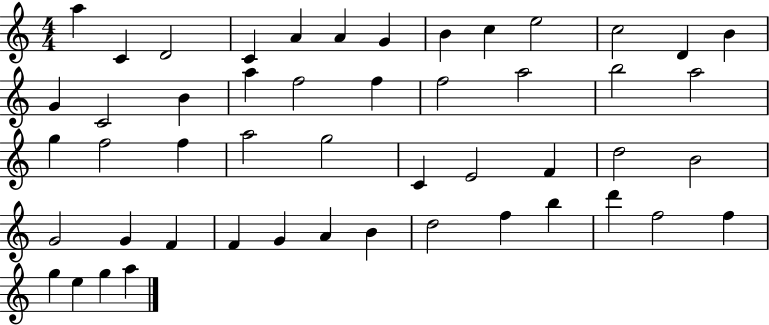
X:1
T:
M:4/4
L:1/8
K:C
a2 C2 D4 | C2 A2 A2 G2 | B2 c2 e4 | c4 D2 B2 |
G2 C4 B2 | a2 f4 f2 | f4 a4 | b4 a4 |
g2 f4 f2 | a4 g4 | C2 E4 F2 | d4 B4 |
G4 G2 F2 | F2 G2 A2 B2 | d4 f2 b2 | d'2 f4 f2 |
g2 e2 g2 a2 |]